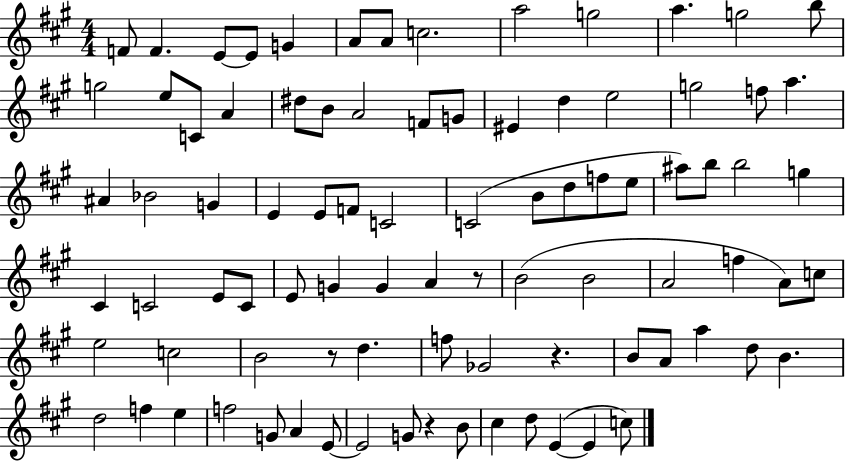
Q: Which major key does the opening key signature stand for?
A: A major